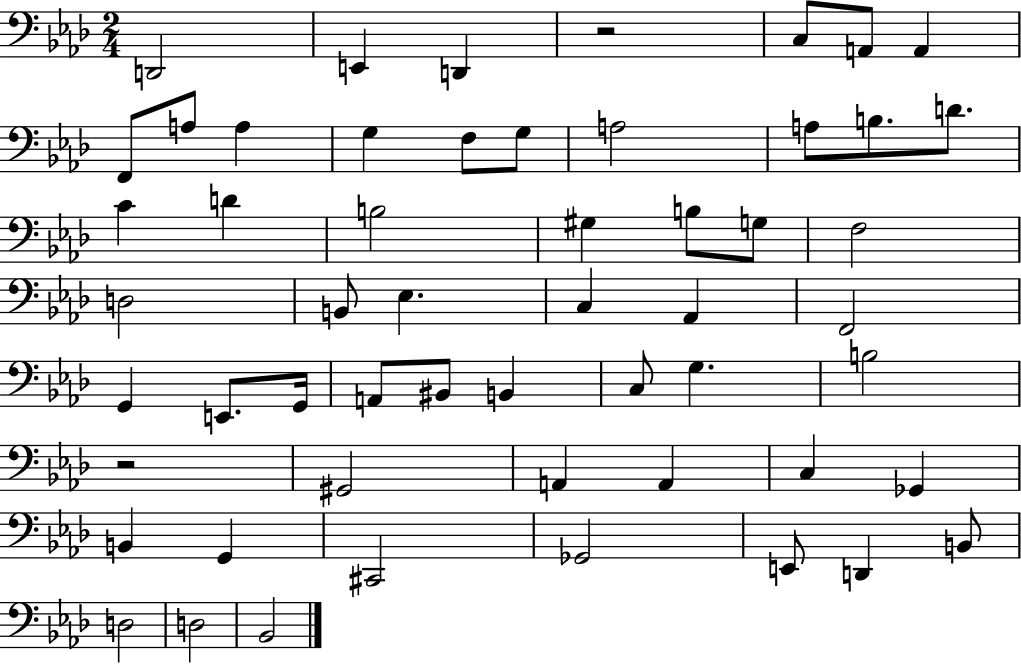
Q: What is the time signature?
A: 2/4